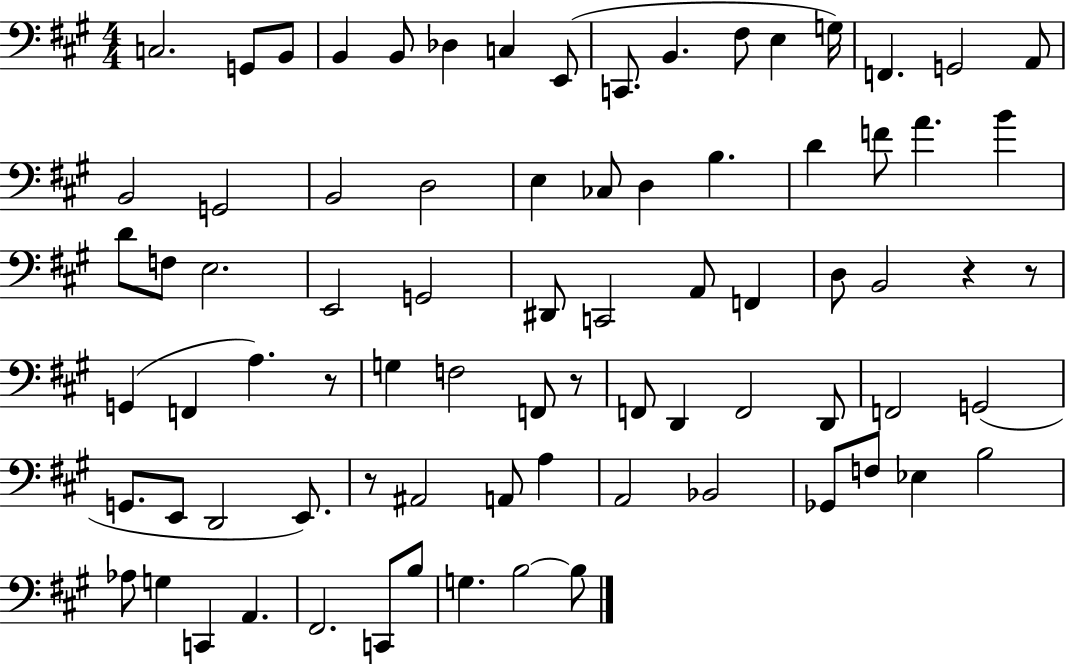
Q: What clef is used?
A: bass